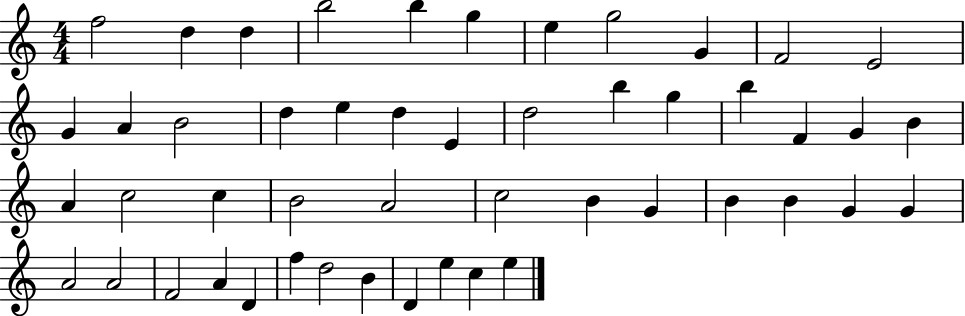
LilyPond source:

{
  \clef treble
  \numericTimeSignature
  \time 4/4
  \key c \major
  f''2 d''4 d''4 | b''2 b''4 g''4 | e''4 g''2 g'4 | f'2 e'2 | \break g'4 a'4 b'2 | d''4 e''4 d''4 e'4 | d''2 b''4 g''4 | b''4 f'4 g'4 b'4 | \break a'4 c''2 c''4 | b'2 a'2 | c''2 b'4 g'4 | b'4 b'4 g'4 g'4 | \break a'2 a'2 | f'2 a'4 d'4 | f''4 d''2 b'4 | d'4 e''4 c''4 e''4 | \break \bar "|."
}